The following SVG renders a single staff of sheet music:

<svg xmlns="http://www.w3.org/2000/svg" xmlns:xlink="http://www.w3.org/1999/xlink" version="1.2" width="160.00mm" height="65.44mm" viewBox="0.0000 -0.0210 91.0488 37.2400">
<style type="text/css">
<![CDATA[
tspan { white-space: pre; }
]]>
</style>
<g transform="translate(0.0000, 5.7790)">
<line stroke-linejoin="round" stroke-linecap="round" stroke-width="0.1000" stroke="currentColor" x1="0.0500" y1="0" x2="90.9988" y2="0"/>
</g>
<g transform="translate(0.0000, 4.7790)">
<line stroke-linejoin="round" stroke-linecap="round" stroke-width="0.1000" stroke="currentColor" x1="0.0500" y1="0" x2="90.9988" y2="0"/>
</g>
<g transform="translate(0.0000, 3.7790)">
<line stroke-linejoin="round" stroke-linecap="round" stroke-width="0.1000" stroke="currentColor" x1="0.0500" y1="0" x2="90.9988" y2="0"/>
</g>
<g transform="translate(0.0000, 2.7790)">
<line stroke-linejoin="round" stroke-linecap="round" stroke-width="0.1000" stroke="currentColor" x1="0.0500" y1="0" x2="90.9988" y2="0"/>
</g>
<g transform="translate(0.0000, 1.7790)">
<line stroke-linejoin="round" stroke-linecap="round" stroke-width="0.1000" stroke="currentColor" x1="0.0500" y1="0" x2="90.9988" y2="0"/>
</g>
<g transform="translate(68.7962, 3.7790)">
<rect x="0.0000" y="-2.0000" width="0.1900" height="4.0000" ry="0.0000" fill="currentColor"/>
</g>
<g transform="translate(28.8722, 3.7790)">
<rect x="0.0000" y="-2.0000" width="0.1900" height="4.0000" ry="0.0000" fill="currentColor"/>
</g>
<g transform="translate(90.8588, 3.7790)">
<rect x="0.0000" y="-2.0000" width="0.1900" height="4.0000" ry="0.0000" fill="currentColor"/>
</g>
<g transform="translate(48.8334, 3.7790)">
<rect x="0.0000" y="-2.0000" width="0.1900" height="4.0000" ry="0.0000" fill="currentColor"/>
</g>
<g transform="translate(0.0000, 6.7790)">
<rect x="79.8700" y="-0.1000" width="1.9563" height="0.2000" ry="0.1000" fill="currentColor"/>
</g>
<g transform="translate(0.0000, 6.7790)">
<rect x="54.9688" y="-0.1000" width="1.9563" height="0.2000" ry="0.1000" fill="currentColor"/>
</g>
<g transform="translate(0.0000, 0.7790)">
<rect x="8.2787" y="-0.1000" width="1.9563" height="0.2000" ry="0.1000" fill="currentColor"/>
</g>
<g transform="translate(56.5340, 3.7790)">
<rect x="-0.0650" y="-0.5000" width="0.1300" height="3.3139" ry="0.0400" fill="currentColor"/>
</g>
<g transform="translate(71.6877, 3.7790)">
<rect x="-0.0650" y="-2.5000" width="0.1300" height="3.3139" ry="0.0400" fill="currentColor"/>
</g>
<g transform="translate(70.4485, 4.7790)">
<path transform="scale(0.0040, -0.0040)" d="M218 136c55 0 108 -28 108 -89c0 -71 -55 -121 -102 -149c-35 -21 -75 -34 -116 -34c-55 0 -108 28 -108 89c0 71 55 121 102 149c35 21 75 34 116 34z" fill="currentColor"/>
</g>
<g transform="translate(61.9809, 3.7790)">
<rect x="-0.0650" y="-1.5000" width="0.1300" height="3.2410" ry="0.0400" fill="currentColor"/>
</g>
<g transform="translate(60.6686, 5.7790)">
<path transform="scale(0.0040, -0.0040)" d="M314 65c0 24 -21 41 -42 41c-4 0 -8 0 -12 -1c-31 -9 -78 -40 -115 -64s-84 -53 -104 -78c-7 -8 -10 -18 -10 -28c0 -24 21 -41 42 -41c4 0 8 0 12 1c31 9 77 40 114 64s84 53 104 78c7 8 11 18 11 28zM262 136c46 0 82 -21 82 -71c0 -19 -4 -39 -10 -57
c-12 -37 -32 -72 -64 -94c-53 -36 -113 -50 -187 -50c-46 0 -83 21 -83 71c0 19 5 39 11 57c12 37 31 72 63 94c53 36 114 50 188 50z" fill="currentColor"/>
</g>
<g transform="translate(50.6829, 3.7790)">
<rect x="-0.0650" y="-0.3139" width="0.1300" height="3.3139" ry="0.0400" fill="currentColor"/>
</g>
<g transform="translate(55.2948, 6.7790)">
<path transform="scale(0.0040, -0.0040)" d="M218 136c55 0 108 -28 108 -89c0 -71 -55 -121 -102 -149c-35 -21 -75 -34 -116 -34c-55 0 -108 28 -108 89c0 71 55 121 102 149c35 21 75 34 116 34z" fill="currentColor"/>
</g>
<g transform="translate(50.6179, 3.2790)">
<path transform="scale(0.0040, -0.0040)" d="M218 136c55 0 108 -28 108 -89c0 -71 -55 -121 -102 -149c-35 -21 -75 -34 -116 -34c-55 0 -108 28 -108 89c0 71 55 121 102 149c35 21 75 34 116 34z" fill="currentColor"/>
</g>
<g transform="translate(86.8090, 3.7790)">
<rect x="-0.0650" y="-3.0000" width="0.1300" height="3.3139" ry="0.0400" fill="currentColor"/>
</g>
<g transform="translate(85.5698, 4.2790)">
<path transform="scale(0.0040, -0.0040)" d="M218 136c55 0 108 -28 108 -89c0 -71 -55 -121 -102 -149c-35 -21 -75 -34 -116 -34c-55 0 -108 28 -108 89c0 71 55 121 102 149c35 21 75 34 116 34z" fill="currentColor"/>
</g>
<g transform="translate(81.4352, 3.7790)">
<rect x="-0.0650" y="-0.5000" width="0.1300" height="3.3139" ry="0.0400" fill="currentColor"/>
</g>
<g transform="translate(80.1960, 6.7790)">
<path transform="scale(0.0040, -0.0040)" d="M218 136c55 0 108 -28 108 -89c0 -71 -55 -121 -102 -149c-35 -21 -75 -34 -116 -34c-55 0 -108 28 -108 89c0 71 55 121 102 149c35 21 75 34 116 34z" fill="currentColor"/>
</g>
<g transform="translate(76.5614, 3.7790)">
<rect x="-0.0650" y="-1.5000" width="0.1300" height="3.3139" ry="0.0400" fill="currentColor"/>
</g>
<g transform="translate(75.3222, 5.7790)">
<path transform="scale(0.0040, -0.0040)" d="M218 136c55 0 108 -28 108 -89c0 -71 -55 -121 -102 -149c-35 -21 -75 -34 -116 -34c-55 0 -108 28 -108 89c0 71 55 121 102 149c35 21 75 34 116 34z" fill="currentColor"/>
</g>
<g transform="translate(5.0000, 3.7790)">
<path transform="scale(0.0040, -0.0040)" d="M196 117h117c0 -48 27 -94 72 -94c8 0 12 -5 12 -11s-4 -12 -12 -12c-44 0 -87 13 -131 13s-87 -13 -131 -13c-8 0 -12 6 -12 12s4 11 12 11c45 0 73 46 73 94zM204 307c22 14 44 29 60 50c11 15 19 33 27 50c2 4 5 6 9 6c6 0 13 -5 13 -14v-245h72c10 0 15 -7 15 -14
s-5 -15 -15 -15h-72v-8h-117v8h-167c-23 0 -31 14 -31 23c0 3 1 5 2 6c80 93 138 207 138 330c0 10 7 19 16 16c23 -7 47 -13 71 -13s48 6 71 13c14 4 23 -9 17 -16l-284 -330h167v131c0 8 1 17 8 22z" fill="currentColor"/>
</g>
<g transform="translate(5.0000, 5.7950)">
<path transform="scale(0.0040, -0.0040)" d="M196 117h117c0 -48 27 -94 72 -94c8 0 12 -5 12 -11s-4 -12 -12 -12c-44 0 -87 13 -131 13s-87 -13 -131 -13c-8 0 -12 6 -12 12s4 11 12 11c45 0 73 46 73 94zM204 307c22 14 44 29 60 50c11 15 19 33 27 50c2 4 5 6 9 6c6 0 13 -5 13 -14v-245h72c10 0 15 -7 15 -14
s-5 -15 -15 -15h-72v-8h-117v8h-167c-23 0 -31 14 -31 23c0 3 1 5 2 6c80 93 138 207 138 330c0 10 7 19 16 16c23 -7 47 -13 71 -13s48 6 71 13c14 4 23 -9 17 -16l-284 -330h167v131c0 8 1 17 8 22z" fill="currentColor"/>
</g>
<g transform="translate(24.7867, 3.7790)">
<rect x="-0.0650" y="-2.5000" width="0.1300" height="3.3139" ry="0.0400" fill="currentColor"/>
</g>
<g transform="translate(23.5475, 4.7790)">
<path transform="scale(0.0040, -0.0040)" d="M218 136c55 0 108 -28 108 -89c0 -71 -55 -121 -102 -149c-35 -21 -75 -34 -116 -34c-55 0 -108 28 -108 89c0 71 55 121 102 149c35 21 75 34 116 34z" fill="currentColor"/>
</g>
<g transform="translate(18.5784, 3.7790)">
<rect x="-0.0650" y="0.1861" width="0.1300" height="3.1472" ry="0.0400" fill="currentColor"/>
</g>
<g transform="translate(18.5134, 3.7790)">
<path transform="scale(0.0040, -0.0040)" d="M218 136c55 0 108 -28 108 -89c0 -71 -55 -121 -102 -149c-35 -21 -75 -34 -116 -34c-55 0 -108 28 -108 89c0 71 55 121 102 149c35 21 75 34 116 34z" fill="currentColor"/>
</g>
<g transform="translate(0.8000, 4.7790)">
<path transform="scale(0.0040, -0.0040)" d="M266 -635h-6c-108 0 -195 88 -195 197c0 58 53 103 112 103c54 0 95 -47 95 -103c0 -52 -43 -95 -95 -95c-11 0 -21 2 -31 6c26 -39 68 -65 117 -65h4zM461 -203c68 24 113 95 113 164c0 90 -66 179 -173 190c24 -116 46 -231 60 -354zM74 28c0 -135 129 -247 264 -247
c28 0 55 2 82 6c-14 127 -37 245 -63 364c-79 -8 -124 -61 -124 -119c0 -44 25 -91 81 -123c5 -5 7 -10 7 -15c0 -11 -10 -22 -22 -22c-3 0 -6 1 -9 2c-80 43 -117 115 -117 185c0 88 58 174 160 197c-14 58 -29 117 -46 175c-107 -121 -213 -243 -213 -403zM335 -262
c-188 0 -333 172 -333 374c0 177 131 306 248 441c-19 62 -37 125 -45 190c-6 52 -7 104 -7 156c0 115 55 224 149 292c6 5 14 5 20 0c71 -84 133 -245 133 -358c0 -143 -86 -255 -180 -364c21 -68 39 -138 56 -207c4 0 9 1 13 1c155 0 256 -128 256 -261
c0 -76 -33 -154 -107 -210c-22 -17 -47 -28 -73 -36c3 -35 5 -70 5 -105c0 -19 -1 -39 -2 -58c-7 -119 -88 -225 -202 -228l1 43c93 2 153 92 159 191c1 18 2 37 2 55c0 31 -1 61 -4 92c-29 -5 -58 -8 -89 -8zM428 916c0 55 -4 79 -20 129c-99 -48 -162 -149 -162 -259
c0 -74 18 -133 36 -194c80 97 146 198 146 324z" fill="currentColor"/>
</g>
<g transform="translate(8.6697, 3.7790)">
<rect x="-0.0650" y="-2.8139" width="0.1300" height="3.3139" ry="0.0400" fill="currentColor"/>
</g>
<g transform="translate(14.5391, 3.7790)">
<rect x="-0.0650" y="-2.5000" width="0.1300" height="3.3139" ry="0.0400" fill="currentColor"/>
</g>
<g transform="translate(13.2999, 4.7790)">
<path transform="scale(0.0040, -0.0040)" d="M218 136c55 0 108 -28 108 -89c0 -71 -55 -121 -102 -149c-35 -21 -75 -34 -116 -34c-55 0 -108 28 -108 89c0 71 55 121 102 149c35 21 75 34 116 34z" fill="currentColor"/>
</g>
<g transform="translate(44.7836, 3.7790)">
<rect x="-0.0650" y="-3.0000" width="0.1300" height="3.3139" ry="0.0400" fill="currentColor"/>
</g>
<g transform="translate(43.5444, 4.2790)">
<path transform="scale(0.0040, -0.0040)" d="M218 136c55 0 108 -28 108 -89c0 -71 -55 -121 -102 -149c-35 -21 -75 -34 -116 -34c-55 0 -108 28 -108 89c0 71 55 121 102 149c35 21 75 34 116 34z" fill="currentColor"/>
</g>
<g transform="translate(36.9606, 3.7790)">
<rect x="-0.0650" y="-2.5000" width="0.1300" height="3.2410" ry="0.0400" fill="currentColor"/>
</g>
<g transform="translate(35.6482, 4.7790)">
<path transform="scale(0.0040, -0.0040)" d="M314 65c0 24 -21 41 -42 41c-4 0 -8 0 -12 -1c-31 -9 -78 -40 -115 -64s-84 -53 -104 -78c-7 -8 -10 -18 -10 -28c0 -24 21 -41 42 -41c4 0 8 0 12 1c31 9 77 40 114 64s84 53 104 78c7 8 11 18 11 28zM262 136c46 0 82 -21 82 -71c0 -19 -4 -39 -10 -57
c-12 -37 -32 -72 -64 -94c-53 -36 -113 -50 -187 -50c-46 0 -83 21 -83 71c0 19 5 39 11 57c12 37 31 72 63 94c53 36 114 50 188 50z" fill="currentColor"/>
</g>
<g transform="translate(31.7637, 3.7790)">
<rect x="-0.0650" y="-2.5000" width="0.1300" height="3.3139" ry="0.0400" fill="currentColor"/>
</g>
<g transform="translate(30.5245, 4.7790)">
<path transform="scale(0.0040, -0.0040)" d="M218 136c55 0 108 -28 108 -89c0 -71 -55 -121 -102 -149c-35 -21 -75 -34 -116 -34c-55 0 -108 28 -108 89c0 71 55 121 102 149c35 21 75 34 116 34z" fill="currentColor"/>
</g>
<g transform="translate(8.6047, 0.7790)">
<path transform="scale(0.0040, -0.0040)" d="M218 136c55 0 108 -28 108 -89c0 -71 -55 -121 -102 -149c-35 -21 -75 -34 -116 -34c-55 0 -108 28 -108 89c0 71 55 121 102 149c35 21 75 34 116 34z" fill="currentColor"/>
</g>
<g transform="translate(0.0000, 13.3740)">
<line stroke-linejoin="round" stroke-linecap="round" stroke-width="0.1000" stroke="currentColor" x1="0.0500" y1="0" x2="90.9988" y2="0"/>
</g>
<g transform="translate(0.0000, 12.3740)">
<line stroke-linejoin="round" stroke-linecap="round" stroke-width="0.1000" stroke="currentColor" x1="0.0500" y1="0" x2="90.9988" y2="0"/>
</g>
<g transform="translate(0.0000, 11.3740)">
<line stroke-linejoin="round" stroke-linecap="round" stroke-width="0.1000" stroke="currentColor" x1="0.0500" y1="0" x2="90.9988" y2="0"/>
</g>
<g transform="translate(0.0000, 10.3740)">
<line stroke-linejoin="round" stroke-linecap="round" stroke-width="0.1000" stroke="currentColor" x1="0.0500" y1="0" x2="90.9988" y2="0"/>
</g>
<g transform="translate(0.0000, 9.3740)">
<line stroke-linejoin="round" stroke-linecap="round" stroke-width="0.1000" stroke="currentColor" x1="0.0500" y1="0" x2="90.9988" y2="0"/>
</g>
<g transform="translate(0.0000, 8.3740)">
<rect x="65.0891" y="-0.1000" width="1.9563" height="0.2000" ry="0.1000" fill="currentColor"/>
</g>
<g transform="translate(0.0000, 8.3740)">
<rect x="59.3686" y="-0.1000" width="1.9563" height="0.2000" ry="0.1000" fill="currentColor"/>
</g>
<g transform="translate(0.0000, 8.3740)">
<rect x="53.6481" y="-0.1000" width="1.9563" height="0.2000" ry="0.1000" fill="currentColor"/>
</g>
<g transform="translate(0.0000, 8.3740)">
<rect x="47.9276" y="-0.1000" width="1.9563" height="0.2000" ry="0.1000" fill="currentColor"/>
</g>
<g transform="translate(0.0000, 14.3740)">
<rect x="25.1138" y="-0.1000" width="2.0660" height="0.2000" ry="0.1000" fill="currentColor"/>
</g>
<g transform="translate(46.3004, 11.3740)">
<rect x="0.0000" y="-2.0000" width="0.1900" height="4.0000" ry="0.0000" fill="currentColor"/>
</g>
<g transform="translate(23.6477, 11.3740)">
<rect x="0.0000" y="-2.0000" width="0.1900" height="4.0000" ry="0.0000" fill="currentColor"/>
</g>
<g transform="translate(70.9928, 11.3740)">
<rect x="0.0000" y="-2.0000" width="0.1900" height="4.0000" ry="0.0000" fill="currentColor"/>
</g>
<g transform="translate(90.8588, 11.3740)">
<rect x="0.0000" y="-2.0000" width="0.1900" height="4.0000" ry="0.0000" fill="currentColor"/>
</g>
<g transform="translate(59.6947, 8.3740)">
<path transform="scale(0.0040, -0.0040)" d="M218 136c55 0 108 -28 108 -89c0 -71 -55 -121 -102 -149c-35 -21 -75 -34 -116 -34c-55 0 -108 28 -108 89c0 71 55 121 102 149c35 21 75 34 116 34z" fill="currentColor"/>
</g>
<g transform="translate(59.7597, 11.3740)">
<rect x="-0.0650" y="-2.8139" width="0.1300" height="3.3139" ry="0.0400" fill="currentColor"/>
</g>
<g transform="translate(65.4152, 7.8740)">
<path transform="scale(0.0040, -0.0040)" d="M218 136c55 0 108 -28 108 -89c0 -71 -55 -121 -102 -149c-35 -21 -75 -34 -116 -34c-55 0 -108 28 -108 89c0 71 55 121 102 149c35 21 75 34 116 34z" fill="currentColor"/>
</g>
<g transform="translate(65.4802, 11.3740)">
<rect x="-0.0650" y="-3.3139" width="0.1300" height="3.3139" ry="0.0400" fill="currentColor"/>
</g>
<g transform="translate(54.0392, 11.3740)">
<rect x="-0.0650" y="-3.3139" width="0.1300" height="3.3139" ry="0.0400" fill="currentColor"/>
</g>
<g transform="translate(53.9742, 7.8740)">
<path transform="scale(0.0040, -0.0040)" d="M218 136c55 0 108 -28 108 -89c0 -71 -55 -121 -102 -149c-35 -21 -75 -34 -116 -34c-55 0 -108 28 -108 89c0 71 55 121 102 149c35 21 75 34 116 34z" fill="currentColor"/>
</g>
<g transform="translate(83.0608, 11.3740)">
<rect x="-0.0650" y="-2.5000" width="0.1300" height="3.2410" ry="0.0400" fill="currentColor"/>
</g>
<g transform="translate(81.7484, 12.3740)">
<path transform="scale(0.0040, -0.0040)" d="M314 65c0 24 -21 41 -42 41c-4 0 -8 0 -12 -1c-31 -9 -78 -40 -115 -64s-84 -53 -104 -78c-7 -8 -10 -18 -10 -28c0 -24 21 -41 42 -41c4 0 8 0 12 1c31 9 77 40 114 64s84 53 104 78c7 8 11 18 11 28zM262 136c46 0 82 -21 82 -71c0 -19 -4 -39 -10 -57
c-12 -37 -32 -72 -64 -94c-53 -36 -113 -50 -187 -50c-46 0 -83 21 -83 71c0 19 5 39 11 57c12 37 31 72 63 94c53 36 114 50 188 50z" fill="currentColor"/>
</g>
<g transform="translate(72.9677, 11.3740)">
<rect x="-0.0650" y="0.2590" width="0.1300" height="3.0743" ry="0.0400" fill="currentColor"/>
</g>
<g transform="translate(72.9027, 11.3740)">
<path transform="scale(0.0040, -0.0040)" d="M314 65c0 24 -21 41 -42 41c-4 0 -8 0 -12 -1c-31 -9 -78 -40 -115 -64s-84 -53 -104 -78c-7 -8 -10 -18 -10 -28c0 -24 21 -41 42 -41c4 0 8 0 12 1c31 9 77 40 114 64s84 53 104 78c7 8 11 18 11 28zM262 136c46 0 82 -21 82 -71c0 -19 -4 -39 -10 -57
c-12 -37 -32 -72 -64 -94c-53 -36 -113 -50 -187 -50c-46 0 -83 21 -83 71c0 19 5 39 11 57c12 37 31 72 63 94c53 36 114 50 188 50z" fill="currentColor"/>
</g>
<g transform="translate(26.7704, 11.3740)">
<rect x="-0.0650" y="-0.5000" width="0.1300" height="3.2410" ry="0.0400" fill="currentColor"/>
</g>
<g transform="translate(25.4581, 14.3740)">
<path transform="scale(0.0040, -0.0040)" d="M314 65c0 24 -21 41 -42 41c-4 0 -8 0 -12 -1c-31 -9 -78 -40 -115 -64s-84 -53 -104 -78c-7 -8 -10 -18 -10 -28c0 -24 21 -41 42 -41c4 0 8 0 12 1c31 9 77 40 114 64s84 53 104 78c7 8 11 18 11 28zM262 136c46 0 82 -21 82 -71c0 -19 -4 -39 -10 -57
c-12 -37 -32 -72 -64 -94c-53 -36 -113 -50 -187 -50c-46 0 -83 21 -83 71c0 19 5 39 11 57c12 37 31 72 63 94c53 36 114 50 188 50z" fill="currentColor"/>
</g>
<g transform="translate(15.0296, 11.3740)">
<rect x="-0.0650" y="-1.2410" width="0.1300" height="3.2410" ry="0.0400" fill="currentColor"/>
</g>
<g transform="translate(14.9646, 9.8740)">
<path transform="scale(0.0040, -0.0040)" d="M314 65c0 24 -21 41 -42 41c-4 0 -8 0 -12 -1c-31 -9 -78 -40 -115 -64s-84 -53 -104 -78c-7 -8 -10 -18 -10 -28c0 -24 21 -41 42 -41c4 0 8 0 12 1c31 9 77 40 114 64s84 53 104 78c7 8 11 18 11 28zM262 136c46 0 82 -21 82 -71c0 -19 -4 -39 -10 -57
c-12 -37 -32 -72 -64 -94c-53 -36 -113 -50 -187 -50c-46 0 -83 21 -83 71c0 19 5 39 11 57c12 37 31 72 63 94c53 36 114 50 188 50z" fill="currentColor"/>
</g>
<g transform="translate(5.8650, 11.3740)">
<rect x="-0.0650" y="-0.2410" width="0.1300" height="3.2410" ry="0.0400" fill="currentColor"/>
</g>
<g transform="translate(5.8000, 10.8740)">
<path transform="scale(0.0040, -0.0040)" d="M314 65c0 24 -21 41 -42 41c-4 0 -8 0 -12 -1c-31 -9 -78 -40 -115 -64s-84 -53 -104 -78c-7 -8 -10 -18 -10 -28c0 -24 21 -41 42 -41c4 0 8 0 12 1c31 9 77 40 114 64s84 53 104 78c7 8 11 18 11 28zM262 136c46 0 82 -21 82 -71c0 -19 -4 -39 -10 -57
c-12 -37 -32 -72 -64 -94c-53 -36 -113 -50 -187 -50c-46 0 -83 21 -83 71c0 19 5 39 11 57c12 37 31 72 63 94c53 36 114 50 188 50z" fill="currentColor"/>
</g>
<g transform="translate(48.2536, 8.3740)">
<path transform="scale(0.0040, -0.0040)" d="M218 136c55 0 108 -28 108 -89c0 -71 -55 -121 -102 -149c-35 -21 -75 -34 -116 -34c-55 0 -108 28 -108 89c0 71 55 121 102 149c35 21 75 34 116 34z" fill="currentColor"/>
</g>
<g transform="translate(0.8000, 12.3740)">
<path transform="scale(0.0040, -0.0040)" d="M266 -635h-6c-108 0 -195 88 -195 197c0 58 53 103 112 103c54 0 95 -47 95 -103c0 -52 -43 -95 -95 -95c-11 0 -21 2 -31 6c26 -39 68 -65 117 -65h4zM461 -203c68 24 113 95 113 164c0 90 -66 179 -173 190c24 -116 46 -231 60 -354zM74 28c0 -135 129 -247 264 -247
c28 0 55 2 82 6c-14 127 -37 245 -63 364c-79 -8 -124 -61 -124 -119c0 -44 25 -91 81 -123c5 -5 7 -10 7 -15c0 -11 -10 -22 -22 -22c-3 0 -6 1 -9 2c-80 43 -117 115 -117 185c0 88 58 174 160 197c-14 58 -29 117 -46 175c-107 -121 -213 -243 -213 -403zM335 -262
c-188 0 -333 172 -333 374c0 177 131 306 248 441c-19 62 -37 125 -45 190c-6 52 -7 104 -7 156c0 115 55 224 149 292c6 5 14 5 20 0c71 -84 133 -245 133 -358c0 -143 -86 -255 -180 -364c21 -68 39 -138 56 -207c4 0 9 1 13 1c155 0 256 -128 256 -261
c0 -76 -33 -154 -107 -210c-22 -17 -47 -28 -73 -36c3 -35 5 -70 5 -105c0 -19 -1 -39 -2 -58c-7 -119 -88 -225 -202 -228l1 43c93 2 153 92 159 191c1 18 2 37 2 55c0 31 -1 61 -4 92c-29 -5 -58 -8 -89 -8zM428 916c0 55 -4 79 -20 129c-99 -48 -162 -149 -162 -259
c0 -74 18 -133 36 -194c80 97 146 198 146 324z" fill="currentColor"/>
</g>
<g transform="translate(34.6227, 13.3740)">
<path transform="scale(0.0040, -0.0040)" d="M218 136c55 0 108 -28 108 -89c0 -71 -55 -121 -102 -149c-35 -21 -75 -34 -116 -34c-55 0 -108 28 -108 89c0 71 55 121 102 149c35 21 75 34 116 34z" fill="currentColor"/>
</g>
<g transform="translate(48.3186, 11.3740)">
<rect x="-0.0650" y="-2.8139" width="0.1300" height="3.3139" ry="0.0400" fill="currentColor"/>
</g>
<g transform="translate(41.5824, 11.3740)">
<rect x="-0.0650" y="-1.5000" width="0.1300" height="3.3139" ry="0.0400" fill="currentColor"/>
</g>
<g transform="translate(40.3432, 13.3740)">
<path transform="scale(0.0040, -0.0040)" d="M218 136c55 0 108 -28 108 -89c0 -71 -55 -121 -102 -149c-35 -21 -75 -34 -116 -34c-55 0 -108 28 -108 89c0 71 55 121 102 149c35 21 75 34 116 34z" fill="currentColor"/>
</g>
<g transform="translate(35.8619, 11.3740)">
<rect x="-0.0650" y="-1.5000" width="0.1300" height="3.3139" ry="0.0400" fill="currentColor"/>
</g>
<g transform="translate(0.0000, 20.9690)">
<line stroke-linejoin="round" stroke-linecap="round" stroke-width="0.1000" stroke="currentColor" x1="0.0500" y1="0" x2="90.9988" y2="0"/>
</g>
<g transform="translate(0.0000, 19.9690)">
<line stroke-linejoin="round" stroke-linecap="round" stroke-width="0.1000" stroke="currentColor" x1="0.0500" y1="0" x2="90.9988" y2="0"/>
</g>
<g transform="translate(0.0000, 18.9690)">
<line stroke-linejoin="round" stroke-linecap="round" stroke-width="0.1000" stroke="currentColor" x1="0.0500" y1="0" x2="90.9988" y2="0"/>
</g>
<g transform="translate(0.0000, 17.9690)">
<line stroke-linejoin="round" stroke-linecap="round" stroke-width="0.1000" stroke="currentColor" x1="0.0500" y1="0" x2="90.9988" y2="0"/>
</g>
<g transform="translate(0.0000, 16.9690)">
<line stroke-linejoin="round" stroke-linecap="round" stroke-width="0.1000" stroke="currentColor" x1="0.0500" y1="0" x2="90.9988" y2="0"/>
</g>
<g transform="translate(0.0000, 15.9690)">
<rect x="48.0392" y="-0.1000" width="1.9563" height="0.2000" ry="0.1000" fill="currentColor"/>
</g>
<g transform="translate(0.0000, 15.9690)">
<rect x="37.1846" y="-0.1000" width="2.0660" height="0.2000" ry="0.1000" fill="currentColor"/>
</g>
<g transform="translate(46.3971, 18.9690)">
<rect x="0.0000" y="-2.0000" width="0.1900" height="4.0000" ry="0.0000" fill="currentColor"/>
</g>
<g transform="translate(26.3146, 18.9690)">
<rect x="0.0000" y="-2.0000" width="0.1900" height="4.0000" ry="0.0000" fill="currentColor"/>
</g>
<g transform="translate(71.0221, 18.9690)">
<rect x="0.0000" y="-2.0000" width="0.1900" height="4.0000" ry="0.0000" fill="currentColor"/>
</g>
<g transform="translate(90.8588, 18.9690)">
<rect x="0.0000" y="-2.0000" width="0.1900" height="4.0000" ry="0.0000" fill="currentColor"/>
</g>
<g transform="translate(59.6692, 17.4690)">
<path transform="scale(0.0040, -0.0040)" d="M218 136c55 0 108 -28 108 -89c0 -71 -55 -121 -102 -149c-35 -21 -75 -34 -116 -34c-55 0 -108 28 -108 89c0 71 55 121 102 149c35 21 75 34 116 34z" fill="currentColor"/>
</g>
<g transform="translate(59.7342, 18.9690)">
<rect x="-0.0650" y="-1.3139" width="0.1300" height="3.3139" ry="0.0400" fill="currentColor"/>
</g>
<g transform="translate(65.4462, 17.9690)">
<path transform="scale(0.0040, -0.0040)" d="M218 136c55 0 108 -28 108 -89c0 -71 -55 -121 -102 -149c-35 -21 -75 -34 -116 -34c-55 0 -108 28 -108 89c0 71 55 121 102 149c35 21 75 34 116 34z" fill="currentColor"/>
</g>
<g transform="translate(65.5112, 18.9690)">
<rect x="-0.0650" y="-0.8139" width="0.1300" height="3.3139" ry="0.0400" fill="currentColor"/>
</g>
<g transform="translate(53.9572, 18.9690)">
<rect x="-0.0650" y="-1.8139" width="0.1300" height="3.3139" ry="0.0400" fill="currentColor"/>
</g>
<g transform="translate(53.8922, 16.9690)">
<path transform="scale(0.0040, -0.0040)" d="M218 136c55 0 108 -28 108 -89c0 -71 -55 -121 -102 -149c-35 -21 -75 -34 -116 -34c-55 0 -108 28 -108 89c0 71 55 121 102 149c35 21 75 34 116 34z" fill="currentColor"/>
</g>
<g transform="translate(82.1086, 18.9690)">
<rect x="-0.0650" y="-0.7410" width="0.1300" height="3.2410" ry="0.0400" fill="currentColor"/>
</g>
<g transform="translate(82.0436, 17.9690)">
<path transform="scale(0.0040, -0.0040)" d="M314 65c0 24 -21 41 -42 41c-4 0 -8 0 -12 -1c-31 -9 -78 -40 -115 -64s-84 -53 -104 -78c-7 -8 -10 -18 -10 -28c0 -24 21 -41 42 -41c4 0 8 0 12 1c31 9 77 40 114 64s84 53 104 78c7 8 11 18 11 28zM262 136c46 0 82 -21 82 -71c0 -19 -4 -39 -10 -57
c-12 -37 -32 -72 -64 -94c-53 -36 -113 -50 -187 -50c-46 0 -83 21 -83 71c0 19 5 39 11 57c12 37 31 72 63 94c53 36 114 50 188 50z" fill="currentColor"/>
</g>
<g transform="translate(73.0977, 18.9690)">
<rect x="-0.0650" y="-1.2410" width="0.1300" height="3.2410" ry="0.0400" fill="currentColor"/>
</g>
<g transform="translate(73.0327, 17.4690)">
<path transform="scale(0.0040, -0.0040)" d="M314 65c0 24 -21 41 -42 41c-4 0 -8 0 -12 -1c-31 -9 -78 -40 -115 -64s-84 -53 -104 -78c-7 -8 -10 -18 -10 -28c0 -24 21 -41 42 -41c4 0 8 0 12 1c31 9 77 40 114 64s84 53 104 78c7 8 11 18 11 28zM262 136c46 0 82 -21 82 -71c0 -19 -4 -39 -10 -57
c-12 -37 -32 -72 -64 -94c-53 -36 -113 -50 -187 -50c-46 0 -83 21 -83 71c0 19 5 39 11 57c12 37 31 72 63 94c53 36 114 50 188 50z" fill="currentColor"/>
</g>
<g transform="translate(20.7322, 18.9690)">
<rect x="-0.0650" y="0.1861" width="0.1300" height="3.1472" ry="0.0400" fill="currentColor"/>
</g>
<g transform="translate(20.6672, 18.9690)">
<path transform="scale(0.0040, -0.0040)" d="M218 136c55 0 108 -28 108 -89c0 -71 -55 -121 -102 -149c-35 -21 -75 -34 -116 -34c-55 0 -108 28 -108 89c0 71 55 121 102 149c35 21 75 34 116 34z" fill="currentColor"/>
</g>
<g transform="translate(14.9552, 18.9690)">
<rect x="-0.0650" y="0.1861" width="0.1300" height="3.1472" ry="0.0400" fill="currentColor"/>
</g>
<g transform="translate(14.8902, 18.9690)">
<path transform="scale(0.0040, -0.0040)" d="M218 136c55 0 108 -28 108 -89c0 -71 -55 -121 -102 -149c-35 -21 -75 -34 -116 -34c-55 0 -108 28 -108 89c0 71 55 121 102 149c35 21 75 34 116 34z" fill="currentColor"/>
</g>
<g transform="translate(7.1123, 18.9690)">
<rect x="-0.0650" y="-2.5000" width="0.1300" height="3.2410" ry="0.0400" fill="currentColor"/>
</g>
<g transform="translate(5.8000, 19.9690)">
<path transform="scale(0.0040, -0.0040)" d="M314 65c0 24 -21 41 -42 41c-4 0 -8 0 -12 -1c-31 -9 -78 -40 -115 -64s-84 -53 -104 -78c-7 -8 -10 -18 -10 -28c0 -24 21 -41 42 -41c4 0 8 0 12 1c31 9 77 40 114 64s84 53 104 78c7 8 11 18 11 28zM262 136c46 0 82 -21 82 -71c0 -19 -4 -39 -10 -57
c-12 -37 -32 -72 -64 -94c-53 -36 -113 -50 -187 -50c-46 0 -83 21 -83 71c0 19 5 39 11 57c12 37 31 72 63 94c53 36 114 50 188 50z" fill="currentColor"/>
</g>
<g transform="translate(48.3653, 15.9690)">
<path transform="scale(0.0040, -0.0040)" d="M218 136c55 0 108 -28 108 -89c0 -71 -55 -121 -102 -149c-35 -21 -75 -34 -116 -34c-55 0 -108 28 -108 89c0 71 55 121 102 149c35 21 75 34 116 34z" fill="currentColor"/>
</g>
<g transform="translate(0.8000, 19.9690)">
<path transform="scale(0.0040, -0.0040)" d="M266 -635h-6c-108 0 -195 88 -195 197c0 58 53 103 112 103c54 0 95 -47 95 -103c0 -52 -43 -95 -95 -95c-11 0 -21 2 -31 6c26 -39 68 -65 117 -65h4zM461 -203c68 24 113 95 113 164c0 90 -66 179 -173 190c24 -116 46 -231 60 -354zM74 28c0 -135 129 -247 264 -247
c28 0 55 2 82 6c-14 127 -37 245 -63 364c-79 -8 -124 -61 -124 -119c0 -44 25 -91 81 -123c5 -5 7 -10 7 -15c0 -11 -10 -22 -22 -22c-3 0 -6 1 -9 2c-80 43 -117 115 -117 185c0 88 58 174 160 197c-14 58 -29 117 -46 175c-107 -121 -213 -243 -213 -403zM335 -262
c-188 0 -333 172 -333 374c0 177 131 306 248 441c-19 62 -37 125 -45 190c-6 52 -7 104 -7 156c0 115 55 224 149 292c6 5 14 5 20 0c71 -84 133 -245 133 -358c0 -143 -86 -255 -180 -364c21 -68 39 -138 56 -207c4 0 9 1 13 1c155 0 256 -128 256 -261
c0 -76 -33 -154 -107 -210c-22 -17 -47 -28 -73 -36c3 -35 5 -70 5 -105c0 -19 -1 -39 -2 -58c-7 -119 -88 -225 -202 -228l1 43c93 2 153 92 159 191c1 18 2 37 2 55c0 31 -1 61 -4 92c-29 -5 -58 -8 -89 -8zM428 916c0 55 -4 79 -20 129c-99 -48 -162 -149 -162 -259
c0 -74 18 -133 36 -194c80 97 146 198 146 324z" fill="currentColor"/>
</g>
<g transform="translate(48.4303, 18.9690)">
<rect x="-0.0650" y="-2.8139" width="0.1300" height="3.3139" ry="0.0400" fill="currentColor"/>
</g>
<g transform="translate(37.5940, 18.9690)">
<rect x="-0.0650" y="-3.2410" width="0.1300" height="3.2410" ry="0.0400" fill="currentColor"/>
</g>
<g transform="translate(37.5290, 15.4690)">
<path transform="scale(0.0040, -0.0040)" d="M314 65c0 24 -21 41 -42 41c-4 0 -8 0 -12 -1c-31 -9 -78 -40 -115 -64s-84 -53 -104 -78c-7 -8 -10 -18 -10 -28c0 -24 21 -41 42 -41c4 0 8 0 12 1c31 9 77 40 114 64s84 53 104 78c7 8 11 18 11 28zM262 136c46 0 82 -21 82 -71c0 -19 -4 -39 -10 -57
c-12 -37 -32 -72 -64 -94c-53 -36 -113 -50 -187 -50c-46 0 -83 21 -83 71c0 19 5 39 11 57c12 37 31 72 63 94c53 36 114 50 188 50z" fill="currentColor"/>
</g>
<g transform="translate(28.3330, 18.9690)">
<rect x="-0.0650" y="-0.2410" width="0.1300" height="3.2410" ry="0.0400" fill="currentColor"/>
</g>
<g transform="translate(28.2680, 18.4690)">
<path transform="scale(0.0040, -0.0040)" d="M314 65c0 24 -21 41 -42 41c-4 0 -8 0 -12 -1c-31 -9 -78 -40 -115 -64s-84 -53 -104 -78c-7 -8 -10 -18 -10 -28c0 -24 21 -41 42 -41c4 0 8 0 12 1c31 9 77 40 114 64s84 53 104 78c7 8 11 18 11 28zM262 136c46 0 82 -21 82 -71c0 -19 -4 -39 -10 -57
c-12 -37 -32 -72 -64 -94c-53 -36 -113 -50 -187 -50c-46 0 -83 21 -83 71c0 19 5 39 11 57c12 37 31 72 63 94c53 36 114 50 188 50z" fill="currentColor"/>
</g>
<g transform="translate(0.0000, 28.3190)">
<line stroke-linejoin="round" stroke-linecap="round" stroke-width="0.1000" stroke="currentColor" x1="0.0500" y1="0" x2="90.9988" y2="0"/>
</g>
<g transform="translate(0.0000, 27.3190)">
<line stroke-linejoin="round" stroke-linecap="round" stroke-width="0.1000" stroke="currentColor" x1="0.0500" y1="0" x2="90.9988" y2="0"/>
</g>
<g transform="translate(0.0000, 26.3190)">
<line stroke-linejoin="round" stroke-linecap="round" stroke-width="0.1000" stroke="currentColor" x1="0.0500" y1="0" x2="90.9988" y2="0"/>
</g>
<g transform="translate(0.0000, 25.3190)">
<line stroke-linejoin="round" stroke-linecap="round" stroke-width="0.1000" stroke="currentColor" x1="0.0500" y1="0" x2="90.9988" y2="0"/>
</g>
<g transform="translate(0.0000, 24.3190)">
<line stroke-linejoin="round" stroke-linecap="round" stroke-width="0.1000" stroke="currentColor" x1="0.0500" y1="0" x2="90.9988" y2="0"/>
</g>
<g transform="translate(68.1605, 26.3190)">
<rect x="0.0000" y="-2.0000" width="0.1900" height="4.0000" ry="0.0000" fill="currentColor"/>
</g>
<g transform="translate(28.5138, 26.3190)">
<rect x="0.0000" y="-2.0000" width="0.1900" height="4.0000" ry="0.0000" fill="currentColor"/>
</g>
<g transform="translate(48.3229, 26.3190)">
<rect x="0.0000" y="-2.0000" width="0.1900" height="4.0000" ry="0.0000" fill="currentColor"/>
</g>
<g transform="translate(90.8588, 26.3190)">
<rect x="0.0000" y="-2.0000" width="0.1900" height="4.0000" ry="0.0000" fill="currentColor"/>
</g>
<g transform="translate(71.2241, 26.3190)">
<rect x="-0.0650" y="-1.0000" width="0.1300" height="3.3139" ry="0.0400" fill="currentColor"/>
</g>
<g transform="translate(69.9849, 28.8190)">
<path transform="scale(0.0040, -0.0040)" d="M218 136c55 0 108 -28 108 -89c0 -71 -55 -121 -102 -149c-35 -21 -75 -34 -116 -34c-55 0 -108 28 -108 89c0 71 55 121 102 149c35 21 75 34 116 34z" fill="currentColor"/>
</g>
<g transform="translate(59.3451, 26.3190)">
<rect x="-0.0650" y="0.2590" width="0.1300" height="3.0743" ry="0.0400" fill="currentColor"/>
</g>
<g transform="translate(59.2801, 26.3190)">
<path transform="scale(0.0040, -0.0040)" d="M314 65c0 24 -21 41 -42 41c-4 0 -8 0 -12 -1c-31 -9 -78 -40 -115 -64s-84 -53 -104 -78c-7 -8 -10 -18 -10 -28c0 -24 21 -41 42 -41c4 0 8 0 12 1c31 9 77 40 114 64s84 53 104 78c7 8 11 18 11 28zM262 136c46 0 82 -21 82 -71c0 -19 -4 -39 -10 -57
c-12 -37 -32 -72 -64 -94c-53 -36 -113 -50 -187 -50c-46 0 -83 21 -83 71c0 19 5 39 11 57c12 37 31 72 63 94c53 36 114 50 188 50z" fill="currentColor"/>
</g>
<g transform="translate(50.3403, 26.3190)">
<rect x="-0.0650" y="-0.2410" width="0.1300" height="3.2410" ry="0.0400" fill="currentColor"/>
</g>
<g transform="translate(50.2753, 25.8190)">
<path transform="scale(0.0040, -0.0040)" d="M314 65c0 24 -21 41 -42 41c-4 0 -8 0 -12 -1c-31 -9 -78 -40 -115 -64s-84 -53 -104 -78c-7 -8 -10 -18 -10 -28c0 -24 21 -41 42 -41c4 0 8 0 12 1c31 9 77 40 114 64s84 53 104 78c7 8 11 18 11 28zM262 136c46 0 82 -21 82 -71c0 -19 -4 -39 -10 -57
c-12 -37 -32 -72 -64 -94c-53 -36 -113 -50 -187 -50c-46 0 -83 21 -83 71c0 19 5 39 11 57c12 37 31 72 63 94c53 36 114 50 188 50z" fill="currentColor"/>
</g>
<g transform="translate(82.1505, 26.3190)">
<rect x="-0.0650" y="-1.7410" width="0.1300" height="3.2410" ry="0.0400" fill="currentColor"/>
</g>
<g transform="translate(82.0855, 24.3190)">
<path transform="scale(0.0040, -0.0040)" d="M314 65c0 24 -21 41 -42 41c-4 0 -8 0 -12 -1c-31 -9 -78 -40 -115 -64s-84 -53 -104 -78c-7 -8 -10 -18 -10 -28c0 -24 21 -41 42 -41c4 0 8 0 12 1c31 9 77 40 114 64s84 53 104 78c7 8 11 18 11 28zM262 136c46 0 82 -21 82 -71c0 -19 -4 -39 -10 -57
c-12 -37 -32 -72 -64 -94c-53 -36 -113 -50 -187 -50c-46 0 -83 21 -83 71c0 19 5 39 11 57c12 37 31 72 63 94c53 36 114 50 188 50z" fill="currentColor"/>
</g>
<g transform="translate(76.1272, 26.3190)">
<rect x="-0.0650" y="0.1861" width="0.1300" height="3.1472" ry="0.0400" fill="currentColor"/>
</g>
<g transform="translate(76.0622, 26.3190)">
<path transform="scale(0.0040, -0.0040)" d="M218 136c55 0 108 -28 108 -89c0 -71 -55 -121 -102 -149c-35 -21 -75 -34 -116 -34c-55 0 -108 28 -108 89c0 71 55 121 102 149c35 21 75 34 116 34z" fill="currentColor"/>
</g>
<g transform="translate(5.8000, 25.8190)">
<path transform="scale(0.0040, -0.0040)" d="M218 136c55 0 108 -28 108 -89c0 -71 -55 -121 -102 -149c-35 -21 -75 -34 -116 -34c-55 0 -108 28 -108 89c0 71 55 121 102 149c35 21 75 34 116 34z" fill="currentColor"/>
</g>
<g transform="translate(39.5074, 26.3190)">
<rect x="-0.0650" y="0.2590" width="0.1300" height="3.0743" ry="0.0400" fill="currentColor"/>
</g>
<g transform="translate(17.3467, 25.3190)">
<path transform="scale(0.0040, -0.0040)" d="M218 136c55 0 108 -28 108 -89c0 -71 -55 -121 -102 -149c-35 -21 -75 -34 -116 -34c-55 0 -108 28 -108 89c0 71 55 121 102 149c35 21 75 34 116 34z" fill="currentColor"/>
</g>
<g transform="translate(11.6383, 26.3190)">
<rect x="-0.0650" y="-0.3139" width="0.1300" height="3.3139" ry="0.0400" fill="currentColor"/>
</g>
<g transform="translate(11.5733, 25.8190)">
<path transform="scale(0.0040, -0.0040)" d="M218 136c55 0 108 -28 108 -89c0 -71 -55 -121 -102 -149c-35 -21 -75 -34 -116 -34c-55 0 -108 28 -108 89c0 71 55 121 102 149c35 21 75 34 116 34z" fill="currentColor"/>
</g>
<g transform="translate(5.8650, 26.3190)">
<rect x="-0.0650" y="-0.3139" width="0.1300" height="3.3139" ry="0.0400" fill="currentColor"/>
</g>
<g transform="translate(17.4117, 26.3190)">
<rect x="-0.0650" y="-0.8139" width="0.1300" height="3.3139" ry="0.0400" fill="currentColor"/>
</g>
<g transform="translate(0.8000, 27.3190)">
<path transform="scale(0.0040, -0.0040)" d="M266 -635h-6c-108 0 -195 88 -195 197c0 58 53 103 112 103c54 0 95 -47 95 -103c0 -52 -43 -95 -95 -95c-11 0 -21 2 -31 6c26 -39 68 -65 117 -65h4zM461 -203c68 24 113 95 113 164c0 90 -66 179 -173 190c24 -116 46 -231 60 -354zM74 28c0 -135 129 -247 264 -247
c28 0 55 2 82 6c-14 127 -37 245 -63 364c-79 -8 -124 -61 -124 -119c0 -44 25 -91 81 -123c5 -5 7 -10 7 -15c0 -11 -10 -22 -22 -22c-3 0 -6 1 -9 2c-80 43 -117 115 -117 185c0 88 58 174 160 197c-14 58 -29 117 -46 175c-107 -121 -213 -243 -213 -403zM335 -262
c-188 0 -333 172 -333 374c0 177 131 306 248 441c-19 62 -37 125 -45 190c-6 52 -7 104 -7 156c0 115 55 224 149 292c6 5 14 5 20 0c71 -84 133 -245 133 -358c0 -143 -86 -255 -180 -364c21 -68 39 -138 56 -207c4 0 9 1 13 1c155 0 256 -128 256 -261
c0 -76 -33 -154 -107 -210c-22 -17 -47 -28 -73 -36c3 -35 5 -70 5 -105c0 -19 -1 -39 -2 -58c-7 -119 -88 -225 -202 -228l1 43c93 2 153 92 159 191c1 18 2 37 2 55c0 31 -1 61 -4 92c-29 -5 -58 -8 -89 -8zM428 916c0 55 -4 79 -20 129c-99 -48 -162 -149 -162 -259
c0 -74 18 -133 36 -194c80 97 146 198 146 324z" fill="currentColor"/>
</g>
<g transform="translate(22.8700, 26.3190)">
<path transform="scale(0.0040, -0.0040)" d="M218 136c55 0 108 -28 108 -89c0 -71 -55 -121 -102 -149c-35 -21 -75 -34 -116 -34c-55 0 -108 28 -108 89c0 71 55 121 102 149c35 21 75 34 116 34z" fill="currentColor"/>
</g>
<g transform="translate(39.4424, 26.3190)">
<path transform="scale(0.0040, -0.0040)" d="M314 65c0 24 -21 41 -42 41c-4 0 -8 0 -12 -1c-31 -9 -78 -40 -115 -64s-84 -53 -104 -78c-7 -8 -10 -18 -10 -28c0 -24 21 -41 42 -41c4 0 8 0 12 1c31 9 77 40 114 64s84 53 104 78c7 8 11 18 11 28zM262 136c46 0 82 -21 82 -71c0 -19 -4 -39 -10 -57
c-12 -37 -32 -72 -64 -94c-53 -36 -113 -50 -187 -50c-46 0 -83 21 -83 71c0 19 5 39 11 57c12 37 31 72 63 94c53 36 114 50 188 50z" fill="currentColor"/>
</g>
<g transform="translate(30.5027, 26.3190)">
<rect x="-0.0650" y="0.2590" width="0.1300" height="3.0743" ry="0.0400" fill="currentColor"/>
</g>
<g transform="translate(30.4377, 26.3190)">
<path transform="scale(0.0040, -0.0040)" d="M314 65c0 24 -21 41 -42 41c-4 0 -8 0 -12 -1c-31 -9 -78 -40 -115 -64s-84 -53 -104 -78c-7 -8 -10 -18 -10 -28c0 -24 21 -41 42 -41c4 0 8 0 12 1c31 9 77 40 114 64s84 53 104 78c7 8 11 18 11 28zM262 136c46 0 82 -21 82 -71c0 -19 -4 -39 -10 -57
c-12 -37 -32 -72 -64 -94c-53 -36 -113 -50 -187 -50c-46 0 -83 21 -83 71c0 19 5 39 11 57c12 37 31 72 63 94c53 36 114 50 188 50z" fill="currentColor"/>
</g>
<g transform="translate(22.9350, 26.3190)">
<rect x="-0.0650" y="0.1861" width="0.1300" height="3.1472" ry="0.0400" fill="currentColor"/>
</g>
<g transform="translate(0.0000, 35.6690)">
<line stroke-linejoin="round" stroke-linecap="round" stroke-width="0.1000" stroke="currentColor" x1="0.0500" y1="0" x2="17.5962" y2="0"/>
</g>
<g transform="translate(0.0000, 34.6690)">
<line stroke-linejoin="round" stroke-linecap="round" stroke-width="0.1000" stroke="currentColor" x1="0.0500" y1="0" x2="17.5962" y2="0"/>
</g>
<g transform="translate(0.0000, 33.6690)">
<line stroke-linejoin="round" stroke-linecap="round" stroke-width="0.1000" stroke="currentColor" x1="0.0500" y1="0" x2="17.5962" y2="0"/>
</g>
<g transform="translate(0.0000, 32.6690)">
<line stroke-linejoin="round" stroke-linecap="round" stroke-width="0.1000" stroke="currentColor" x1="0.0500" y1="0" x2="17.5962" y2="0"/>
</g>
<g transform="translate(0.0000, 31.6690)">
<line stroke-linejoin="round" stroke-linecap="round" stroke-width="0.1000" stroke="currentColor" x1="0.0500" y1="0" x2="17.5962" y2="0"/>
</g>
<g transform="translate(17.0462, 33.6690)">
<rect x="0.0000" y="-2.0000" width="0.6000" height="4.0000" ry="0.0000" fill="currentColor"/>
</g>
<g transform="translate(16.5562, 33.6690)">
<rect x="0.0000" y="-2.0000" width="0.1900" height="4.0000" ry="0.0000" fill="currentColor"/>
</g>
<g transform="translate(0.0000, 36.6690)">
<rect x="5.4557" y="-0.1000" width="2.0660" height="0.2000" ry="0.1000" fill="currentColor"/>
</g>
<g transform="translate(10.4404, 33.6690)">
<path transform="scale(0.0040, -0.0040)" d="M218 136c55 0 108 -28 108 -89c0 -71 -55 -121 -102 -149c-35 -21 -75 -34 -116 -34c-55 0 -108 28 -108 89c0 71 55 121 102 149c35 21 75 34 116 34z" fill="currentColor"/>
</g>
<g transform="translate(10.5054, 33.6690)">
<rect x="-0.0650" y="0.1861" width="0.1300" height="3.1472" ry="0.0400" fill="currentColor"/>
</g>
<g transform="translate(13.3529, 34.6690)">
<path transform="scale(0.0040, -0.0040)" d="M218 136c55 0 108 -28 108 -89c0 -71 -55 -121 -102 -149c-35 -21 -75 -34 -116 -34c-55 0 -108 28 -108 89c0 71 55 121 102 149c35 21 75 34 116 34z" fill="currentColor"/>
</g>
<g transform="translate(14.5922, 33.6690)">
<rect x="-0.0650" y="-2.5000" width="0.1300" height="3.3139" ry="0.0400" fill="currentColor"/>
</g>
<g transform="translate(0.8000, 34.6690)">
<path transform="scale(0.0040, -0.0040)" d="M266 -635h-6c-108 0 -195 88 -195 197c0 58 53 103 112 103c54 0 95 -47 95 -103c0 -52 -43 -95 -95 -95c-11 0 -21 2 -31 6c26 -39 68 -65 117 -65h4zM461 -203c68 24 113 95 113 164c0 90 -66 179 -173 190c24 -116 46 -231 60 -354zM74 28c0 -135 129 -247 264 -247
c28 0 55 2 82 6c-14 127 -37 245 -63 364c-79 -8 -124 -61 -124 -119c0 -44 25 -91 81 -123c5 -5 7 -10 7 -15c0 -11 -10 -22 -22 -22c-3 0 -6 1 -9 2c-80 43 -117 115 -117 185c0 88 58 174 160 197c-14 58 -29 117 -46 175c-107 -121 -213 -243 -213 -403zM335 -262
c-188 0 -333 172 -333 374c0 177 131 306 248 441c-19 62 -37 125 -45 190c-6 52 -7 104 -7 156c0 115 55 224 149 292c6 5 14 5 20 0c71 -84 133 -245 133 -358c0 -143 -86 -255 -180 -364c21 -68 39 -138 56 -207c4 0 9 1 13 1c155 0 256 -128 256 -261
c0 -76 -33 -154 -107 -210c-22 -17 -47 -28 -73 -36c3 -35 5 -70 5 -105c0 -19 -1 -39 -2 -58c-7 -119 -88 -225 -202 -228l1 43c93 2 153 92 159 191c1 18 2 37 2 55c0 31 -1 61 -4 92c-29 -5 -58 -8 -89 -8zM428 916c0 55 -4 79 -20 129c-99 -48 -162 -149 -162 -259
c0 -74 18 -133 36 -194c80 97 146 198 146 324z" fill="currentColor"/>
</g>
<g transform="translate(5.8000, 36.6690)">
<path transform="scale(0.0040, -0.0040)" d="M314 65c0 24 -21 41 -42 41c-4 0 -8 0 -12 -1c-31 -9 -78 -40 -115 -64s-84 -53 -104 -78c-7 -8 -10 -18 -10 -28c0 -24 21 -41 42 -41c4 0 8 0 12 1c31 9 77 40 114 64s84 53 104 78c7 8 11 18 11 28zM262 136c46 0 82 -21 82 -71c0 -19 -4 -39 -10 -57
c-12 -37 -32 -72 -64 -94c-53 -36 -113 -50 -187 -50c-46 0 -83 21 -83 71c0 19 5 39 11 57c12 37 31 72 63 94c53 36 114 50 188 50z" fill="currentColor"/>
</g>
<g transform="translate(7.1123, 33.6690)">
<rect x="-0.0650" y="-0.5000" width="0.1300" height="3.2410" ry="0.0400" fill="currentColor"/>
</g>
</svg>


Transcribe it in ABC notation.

X:1
T:
M:4/4
L:1/8
K:C
a2 G2 B2 G2 | G2 G4 A2 | c2 C2 E4 | G2 E2 C2 A2 |
c4 e4 | C4 E2 E2 | a2 b2 a2 b2 | B4 G4 |
G4 B2 B2 | c4 b4 | a2 f2 e2 d2 | e4 d4 |
c2 c2 d2 B2 | B4 B4 | c4 B4 | D2 B2 f4 |
C4 B2 G2 |]